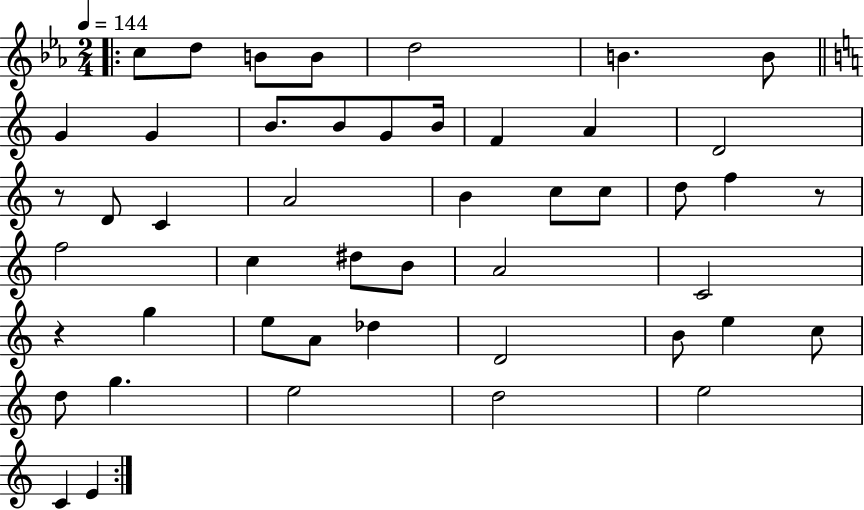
C5/e D5/e B4/e B4/e D5/h B4/q. B4/e G4/q G4/q B4/e. B4/e G4/e B4/s F4/q A4/q D4/h R/e D4/e C4/q A4/h B4/q C5/e C5/e D5/e F5/q R/e F5/h C5/q D#5/e B4/e A4/h C4/h R/q G5/q E5/e A4/e Db5/q D4/h B4/e E5/q C5/e D5/e G5/q. E5/h D5/h E5/h C4/q E4/q